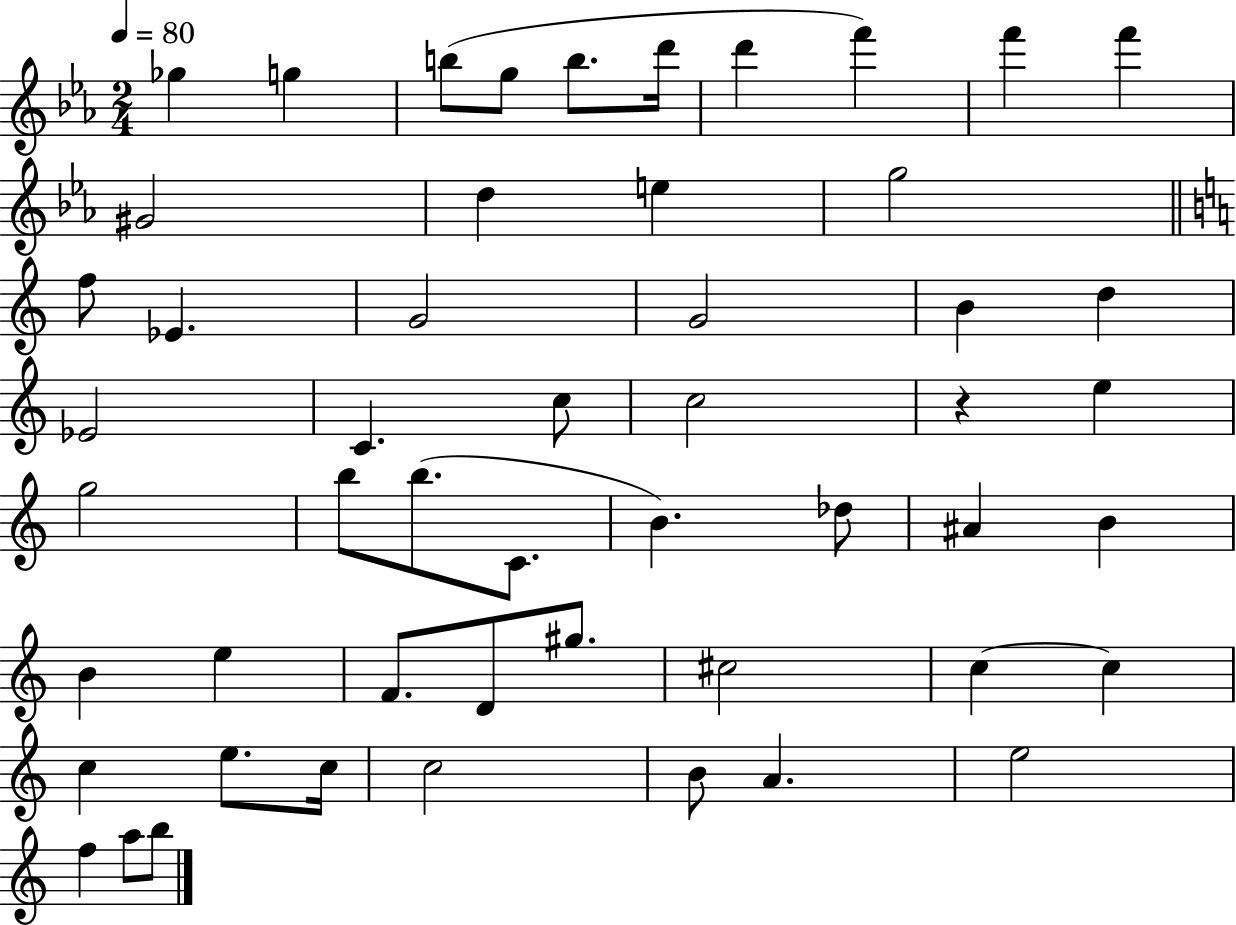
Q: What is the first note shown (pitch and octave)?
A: Gb5